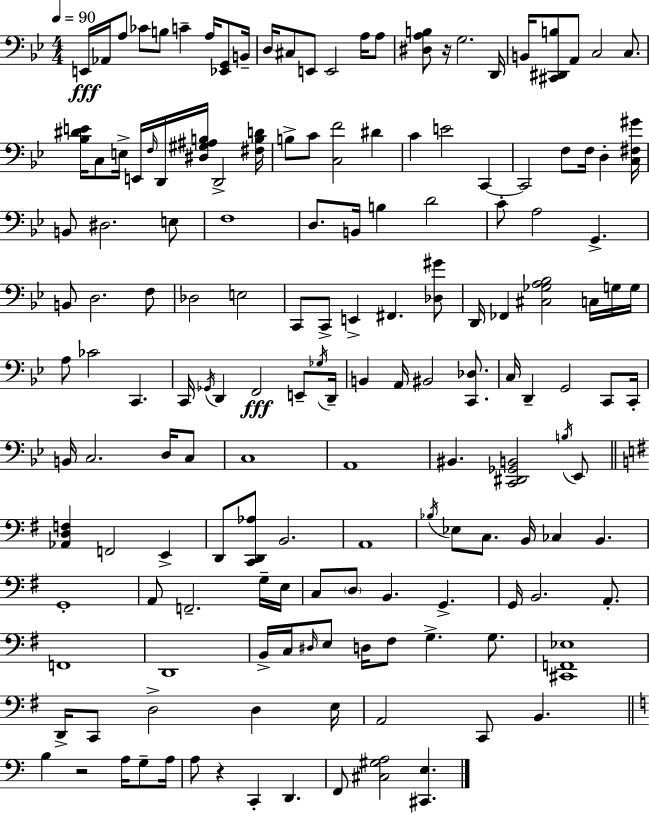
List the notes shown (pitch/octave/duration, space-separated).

E2/s Ab2/s A3/e Cb4/e B3/e C4/q A3/s [Eb2,G2]/e B2/s D3/s C#3/e E2/e E2/h A3/s A3/e [D#3,A3,B3]/e R/s G3/h. D2/s B2/s [C#2,D#2,B3]/e A2/e C3/h C3/e. [Bb3,D#4,E4]/s C3/e E3/s E2/s {F3/s} D2/s [D#3,G#3,A#3,B3]/s D2/h [F#3,B3,D4]/s B3/e C4/e [C3,F4]/h D#4/q C4/q E4/h C2/q C2/h F3/e F3/s D3/q [C3,F#3,G#4]/s B2/e D#3/h. E3/e F3/w D3/e. B2/s B3/q D4/h C4/e A3/h G2/q. B2/e D3/h. F3/e Db3/h E3/h C2/e C2/e E2/q F#2/q. [Db3,G#4]/e D2/s Fb2/q [C#3,Gb3,A3,Bb3]/h C3/s G3/s G3/s A3/e Cb4/h C2/q. C2/s {Gb2/s} D2/q F2/h E2/e {Gb3/s} D2/s B2/q A2/s B#2/h [C2,Db3]/e. C3/s D2/q G2/h C2/e C2/s B2/s C3/h. D3/s C3/e C3/w A2/w B#2/q. [C2,D#2,Gb2,B2]/h {B3/s} Eb2/e [Ab2,D3,F3]/q F2/h E2/q D2/e [C2,D2,Ab3]/e B2/h. A2/w {Bb3/s} Eb3/e C3/e. B2/s Cb3/q B2/q. G2/w A2/e F2/h. G3/s E3/s C3/e D3/e B2/q. G2/q. G2/s B2/h. A2/e. F2/w D2/w B2/s C3/s {D#3/s} E3/e D3/s F#3/e G3/q. G3/e. [C#2,F2,Eb3]/w D2/s C2/e D3/h D3/q E3/s A2/h C2/e B2/q. B3/q R/h A3/s G3/e A3/s A3/e R/q C2/q D2/q. F2/e [C#3,G#3,A3]/h [C#2,E3]/q.